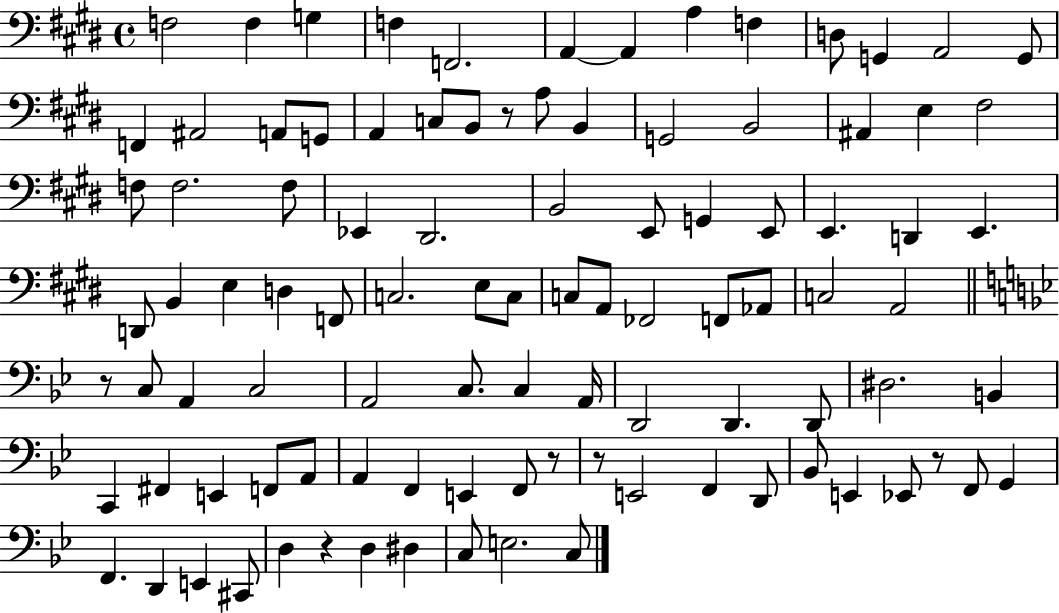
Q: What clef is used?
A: bass